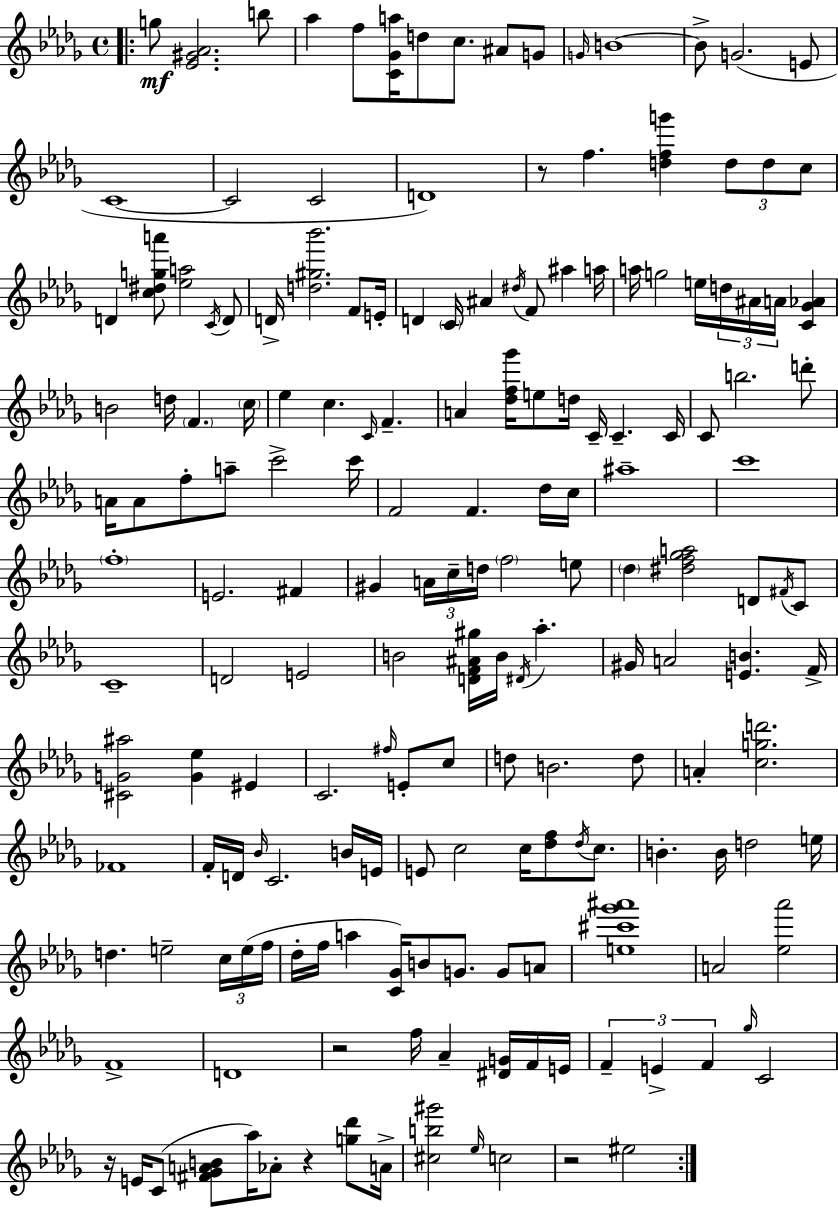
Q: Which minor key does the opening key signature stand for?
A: Bb minor